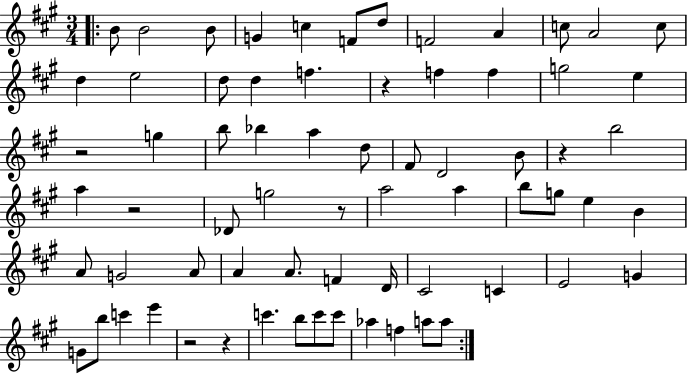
X:1
T:
M:3/4
L:1/8
K:A
|: B B4 B | =G2 =c2 =F d | =F4 A2 | =c A4 =c |
d2 e4 | d d2 =f3 | z2 =f2 =f2 | =g4 e2 |
z4 =g2 | b _b2 a2 d | F D4 B | z2 b4 |
a2 z4 | _D =g4 z | a4 a2 | b =g e2 B2 |
A =G4 A | A2 A3/2 =F2 D/2 | C4 =C2 | E4 =G2 |
=G b =c'2 e'2 | z4 z2 | =c'3 b =c' =c' | _a2 =f2 =a =a :|